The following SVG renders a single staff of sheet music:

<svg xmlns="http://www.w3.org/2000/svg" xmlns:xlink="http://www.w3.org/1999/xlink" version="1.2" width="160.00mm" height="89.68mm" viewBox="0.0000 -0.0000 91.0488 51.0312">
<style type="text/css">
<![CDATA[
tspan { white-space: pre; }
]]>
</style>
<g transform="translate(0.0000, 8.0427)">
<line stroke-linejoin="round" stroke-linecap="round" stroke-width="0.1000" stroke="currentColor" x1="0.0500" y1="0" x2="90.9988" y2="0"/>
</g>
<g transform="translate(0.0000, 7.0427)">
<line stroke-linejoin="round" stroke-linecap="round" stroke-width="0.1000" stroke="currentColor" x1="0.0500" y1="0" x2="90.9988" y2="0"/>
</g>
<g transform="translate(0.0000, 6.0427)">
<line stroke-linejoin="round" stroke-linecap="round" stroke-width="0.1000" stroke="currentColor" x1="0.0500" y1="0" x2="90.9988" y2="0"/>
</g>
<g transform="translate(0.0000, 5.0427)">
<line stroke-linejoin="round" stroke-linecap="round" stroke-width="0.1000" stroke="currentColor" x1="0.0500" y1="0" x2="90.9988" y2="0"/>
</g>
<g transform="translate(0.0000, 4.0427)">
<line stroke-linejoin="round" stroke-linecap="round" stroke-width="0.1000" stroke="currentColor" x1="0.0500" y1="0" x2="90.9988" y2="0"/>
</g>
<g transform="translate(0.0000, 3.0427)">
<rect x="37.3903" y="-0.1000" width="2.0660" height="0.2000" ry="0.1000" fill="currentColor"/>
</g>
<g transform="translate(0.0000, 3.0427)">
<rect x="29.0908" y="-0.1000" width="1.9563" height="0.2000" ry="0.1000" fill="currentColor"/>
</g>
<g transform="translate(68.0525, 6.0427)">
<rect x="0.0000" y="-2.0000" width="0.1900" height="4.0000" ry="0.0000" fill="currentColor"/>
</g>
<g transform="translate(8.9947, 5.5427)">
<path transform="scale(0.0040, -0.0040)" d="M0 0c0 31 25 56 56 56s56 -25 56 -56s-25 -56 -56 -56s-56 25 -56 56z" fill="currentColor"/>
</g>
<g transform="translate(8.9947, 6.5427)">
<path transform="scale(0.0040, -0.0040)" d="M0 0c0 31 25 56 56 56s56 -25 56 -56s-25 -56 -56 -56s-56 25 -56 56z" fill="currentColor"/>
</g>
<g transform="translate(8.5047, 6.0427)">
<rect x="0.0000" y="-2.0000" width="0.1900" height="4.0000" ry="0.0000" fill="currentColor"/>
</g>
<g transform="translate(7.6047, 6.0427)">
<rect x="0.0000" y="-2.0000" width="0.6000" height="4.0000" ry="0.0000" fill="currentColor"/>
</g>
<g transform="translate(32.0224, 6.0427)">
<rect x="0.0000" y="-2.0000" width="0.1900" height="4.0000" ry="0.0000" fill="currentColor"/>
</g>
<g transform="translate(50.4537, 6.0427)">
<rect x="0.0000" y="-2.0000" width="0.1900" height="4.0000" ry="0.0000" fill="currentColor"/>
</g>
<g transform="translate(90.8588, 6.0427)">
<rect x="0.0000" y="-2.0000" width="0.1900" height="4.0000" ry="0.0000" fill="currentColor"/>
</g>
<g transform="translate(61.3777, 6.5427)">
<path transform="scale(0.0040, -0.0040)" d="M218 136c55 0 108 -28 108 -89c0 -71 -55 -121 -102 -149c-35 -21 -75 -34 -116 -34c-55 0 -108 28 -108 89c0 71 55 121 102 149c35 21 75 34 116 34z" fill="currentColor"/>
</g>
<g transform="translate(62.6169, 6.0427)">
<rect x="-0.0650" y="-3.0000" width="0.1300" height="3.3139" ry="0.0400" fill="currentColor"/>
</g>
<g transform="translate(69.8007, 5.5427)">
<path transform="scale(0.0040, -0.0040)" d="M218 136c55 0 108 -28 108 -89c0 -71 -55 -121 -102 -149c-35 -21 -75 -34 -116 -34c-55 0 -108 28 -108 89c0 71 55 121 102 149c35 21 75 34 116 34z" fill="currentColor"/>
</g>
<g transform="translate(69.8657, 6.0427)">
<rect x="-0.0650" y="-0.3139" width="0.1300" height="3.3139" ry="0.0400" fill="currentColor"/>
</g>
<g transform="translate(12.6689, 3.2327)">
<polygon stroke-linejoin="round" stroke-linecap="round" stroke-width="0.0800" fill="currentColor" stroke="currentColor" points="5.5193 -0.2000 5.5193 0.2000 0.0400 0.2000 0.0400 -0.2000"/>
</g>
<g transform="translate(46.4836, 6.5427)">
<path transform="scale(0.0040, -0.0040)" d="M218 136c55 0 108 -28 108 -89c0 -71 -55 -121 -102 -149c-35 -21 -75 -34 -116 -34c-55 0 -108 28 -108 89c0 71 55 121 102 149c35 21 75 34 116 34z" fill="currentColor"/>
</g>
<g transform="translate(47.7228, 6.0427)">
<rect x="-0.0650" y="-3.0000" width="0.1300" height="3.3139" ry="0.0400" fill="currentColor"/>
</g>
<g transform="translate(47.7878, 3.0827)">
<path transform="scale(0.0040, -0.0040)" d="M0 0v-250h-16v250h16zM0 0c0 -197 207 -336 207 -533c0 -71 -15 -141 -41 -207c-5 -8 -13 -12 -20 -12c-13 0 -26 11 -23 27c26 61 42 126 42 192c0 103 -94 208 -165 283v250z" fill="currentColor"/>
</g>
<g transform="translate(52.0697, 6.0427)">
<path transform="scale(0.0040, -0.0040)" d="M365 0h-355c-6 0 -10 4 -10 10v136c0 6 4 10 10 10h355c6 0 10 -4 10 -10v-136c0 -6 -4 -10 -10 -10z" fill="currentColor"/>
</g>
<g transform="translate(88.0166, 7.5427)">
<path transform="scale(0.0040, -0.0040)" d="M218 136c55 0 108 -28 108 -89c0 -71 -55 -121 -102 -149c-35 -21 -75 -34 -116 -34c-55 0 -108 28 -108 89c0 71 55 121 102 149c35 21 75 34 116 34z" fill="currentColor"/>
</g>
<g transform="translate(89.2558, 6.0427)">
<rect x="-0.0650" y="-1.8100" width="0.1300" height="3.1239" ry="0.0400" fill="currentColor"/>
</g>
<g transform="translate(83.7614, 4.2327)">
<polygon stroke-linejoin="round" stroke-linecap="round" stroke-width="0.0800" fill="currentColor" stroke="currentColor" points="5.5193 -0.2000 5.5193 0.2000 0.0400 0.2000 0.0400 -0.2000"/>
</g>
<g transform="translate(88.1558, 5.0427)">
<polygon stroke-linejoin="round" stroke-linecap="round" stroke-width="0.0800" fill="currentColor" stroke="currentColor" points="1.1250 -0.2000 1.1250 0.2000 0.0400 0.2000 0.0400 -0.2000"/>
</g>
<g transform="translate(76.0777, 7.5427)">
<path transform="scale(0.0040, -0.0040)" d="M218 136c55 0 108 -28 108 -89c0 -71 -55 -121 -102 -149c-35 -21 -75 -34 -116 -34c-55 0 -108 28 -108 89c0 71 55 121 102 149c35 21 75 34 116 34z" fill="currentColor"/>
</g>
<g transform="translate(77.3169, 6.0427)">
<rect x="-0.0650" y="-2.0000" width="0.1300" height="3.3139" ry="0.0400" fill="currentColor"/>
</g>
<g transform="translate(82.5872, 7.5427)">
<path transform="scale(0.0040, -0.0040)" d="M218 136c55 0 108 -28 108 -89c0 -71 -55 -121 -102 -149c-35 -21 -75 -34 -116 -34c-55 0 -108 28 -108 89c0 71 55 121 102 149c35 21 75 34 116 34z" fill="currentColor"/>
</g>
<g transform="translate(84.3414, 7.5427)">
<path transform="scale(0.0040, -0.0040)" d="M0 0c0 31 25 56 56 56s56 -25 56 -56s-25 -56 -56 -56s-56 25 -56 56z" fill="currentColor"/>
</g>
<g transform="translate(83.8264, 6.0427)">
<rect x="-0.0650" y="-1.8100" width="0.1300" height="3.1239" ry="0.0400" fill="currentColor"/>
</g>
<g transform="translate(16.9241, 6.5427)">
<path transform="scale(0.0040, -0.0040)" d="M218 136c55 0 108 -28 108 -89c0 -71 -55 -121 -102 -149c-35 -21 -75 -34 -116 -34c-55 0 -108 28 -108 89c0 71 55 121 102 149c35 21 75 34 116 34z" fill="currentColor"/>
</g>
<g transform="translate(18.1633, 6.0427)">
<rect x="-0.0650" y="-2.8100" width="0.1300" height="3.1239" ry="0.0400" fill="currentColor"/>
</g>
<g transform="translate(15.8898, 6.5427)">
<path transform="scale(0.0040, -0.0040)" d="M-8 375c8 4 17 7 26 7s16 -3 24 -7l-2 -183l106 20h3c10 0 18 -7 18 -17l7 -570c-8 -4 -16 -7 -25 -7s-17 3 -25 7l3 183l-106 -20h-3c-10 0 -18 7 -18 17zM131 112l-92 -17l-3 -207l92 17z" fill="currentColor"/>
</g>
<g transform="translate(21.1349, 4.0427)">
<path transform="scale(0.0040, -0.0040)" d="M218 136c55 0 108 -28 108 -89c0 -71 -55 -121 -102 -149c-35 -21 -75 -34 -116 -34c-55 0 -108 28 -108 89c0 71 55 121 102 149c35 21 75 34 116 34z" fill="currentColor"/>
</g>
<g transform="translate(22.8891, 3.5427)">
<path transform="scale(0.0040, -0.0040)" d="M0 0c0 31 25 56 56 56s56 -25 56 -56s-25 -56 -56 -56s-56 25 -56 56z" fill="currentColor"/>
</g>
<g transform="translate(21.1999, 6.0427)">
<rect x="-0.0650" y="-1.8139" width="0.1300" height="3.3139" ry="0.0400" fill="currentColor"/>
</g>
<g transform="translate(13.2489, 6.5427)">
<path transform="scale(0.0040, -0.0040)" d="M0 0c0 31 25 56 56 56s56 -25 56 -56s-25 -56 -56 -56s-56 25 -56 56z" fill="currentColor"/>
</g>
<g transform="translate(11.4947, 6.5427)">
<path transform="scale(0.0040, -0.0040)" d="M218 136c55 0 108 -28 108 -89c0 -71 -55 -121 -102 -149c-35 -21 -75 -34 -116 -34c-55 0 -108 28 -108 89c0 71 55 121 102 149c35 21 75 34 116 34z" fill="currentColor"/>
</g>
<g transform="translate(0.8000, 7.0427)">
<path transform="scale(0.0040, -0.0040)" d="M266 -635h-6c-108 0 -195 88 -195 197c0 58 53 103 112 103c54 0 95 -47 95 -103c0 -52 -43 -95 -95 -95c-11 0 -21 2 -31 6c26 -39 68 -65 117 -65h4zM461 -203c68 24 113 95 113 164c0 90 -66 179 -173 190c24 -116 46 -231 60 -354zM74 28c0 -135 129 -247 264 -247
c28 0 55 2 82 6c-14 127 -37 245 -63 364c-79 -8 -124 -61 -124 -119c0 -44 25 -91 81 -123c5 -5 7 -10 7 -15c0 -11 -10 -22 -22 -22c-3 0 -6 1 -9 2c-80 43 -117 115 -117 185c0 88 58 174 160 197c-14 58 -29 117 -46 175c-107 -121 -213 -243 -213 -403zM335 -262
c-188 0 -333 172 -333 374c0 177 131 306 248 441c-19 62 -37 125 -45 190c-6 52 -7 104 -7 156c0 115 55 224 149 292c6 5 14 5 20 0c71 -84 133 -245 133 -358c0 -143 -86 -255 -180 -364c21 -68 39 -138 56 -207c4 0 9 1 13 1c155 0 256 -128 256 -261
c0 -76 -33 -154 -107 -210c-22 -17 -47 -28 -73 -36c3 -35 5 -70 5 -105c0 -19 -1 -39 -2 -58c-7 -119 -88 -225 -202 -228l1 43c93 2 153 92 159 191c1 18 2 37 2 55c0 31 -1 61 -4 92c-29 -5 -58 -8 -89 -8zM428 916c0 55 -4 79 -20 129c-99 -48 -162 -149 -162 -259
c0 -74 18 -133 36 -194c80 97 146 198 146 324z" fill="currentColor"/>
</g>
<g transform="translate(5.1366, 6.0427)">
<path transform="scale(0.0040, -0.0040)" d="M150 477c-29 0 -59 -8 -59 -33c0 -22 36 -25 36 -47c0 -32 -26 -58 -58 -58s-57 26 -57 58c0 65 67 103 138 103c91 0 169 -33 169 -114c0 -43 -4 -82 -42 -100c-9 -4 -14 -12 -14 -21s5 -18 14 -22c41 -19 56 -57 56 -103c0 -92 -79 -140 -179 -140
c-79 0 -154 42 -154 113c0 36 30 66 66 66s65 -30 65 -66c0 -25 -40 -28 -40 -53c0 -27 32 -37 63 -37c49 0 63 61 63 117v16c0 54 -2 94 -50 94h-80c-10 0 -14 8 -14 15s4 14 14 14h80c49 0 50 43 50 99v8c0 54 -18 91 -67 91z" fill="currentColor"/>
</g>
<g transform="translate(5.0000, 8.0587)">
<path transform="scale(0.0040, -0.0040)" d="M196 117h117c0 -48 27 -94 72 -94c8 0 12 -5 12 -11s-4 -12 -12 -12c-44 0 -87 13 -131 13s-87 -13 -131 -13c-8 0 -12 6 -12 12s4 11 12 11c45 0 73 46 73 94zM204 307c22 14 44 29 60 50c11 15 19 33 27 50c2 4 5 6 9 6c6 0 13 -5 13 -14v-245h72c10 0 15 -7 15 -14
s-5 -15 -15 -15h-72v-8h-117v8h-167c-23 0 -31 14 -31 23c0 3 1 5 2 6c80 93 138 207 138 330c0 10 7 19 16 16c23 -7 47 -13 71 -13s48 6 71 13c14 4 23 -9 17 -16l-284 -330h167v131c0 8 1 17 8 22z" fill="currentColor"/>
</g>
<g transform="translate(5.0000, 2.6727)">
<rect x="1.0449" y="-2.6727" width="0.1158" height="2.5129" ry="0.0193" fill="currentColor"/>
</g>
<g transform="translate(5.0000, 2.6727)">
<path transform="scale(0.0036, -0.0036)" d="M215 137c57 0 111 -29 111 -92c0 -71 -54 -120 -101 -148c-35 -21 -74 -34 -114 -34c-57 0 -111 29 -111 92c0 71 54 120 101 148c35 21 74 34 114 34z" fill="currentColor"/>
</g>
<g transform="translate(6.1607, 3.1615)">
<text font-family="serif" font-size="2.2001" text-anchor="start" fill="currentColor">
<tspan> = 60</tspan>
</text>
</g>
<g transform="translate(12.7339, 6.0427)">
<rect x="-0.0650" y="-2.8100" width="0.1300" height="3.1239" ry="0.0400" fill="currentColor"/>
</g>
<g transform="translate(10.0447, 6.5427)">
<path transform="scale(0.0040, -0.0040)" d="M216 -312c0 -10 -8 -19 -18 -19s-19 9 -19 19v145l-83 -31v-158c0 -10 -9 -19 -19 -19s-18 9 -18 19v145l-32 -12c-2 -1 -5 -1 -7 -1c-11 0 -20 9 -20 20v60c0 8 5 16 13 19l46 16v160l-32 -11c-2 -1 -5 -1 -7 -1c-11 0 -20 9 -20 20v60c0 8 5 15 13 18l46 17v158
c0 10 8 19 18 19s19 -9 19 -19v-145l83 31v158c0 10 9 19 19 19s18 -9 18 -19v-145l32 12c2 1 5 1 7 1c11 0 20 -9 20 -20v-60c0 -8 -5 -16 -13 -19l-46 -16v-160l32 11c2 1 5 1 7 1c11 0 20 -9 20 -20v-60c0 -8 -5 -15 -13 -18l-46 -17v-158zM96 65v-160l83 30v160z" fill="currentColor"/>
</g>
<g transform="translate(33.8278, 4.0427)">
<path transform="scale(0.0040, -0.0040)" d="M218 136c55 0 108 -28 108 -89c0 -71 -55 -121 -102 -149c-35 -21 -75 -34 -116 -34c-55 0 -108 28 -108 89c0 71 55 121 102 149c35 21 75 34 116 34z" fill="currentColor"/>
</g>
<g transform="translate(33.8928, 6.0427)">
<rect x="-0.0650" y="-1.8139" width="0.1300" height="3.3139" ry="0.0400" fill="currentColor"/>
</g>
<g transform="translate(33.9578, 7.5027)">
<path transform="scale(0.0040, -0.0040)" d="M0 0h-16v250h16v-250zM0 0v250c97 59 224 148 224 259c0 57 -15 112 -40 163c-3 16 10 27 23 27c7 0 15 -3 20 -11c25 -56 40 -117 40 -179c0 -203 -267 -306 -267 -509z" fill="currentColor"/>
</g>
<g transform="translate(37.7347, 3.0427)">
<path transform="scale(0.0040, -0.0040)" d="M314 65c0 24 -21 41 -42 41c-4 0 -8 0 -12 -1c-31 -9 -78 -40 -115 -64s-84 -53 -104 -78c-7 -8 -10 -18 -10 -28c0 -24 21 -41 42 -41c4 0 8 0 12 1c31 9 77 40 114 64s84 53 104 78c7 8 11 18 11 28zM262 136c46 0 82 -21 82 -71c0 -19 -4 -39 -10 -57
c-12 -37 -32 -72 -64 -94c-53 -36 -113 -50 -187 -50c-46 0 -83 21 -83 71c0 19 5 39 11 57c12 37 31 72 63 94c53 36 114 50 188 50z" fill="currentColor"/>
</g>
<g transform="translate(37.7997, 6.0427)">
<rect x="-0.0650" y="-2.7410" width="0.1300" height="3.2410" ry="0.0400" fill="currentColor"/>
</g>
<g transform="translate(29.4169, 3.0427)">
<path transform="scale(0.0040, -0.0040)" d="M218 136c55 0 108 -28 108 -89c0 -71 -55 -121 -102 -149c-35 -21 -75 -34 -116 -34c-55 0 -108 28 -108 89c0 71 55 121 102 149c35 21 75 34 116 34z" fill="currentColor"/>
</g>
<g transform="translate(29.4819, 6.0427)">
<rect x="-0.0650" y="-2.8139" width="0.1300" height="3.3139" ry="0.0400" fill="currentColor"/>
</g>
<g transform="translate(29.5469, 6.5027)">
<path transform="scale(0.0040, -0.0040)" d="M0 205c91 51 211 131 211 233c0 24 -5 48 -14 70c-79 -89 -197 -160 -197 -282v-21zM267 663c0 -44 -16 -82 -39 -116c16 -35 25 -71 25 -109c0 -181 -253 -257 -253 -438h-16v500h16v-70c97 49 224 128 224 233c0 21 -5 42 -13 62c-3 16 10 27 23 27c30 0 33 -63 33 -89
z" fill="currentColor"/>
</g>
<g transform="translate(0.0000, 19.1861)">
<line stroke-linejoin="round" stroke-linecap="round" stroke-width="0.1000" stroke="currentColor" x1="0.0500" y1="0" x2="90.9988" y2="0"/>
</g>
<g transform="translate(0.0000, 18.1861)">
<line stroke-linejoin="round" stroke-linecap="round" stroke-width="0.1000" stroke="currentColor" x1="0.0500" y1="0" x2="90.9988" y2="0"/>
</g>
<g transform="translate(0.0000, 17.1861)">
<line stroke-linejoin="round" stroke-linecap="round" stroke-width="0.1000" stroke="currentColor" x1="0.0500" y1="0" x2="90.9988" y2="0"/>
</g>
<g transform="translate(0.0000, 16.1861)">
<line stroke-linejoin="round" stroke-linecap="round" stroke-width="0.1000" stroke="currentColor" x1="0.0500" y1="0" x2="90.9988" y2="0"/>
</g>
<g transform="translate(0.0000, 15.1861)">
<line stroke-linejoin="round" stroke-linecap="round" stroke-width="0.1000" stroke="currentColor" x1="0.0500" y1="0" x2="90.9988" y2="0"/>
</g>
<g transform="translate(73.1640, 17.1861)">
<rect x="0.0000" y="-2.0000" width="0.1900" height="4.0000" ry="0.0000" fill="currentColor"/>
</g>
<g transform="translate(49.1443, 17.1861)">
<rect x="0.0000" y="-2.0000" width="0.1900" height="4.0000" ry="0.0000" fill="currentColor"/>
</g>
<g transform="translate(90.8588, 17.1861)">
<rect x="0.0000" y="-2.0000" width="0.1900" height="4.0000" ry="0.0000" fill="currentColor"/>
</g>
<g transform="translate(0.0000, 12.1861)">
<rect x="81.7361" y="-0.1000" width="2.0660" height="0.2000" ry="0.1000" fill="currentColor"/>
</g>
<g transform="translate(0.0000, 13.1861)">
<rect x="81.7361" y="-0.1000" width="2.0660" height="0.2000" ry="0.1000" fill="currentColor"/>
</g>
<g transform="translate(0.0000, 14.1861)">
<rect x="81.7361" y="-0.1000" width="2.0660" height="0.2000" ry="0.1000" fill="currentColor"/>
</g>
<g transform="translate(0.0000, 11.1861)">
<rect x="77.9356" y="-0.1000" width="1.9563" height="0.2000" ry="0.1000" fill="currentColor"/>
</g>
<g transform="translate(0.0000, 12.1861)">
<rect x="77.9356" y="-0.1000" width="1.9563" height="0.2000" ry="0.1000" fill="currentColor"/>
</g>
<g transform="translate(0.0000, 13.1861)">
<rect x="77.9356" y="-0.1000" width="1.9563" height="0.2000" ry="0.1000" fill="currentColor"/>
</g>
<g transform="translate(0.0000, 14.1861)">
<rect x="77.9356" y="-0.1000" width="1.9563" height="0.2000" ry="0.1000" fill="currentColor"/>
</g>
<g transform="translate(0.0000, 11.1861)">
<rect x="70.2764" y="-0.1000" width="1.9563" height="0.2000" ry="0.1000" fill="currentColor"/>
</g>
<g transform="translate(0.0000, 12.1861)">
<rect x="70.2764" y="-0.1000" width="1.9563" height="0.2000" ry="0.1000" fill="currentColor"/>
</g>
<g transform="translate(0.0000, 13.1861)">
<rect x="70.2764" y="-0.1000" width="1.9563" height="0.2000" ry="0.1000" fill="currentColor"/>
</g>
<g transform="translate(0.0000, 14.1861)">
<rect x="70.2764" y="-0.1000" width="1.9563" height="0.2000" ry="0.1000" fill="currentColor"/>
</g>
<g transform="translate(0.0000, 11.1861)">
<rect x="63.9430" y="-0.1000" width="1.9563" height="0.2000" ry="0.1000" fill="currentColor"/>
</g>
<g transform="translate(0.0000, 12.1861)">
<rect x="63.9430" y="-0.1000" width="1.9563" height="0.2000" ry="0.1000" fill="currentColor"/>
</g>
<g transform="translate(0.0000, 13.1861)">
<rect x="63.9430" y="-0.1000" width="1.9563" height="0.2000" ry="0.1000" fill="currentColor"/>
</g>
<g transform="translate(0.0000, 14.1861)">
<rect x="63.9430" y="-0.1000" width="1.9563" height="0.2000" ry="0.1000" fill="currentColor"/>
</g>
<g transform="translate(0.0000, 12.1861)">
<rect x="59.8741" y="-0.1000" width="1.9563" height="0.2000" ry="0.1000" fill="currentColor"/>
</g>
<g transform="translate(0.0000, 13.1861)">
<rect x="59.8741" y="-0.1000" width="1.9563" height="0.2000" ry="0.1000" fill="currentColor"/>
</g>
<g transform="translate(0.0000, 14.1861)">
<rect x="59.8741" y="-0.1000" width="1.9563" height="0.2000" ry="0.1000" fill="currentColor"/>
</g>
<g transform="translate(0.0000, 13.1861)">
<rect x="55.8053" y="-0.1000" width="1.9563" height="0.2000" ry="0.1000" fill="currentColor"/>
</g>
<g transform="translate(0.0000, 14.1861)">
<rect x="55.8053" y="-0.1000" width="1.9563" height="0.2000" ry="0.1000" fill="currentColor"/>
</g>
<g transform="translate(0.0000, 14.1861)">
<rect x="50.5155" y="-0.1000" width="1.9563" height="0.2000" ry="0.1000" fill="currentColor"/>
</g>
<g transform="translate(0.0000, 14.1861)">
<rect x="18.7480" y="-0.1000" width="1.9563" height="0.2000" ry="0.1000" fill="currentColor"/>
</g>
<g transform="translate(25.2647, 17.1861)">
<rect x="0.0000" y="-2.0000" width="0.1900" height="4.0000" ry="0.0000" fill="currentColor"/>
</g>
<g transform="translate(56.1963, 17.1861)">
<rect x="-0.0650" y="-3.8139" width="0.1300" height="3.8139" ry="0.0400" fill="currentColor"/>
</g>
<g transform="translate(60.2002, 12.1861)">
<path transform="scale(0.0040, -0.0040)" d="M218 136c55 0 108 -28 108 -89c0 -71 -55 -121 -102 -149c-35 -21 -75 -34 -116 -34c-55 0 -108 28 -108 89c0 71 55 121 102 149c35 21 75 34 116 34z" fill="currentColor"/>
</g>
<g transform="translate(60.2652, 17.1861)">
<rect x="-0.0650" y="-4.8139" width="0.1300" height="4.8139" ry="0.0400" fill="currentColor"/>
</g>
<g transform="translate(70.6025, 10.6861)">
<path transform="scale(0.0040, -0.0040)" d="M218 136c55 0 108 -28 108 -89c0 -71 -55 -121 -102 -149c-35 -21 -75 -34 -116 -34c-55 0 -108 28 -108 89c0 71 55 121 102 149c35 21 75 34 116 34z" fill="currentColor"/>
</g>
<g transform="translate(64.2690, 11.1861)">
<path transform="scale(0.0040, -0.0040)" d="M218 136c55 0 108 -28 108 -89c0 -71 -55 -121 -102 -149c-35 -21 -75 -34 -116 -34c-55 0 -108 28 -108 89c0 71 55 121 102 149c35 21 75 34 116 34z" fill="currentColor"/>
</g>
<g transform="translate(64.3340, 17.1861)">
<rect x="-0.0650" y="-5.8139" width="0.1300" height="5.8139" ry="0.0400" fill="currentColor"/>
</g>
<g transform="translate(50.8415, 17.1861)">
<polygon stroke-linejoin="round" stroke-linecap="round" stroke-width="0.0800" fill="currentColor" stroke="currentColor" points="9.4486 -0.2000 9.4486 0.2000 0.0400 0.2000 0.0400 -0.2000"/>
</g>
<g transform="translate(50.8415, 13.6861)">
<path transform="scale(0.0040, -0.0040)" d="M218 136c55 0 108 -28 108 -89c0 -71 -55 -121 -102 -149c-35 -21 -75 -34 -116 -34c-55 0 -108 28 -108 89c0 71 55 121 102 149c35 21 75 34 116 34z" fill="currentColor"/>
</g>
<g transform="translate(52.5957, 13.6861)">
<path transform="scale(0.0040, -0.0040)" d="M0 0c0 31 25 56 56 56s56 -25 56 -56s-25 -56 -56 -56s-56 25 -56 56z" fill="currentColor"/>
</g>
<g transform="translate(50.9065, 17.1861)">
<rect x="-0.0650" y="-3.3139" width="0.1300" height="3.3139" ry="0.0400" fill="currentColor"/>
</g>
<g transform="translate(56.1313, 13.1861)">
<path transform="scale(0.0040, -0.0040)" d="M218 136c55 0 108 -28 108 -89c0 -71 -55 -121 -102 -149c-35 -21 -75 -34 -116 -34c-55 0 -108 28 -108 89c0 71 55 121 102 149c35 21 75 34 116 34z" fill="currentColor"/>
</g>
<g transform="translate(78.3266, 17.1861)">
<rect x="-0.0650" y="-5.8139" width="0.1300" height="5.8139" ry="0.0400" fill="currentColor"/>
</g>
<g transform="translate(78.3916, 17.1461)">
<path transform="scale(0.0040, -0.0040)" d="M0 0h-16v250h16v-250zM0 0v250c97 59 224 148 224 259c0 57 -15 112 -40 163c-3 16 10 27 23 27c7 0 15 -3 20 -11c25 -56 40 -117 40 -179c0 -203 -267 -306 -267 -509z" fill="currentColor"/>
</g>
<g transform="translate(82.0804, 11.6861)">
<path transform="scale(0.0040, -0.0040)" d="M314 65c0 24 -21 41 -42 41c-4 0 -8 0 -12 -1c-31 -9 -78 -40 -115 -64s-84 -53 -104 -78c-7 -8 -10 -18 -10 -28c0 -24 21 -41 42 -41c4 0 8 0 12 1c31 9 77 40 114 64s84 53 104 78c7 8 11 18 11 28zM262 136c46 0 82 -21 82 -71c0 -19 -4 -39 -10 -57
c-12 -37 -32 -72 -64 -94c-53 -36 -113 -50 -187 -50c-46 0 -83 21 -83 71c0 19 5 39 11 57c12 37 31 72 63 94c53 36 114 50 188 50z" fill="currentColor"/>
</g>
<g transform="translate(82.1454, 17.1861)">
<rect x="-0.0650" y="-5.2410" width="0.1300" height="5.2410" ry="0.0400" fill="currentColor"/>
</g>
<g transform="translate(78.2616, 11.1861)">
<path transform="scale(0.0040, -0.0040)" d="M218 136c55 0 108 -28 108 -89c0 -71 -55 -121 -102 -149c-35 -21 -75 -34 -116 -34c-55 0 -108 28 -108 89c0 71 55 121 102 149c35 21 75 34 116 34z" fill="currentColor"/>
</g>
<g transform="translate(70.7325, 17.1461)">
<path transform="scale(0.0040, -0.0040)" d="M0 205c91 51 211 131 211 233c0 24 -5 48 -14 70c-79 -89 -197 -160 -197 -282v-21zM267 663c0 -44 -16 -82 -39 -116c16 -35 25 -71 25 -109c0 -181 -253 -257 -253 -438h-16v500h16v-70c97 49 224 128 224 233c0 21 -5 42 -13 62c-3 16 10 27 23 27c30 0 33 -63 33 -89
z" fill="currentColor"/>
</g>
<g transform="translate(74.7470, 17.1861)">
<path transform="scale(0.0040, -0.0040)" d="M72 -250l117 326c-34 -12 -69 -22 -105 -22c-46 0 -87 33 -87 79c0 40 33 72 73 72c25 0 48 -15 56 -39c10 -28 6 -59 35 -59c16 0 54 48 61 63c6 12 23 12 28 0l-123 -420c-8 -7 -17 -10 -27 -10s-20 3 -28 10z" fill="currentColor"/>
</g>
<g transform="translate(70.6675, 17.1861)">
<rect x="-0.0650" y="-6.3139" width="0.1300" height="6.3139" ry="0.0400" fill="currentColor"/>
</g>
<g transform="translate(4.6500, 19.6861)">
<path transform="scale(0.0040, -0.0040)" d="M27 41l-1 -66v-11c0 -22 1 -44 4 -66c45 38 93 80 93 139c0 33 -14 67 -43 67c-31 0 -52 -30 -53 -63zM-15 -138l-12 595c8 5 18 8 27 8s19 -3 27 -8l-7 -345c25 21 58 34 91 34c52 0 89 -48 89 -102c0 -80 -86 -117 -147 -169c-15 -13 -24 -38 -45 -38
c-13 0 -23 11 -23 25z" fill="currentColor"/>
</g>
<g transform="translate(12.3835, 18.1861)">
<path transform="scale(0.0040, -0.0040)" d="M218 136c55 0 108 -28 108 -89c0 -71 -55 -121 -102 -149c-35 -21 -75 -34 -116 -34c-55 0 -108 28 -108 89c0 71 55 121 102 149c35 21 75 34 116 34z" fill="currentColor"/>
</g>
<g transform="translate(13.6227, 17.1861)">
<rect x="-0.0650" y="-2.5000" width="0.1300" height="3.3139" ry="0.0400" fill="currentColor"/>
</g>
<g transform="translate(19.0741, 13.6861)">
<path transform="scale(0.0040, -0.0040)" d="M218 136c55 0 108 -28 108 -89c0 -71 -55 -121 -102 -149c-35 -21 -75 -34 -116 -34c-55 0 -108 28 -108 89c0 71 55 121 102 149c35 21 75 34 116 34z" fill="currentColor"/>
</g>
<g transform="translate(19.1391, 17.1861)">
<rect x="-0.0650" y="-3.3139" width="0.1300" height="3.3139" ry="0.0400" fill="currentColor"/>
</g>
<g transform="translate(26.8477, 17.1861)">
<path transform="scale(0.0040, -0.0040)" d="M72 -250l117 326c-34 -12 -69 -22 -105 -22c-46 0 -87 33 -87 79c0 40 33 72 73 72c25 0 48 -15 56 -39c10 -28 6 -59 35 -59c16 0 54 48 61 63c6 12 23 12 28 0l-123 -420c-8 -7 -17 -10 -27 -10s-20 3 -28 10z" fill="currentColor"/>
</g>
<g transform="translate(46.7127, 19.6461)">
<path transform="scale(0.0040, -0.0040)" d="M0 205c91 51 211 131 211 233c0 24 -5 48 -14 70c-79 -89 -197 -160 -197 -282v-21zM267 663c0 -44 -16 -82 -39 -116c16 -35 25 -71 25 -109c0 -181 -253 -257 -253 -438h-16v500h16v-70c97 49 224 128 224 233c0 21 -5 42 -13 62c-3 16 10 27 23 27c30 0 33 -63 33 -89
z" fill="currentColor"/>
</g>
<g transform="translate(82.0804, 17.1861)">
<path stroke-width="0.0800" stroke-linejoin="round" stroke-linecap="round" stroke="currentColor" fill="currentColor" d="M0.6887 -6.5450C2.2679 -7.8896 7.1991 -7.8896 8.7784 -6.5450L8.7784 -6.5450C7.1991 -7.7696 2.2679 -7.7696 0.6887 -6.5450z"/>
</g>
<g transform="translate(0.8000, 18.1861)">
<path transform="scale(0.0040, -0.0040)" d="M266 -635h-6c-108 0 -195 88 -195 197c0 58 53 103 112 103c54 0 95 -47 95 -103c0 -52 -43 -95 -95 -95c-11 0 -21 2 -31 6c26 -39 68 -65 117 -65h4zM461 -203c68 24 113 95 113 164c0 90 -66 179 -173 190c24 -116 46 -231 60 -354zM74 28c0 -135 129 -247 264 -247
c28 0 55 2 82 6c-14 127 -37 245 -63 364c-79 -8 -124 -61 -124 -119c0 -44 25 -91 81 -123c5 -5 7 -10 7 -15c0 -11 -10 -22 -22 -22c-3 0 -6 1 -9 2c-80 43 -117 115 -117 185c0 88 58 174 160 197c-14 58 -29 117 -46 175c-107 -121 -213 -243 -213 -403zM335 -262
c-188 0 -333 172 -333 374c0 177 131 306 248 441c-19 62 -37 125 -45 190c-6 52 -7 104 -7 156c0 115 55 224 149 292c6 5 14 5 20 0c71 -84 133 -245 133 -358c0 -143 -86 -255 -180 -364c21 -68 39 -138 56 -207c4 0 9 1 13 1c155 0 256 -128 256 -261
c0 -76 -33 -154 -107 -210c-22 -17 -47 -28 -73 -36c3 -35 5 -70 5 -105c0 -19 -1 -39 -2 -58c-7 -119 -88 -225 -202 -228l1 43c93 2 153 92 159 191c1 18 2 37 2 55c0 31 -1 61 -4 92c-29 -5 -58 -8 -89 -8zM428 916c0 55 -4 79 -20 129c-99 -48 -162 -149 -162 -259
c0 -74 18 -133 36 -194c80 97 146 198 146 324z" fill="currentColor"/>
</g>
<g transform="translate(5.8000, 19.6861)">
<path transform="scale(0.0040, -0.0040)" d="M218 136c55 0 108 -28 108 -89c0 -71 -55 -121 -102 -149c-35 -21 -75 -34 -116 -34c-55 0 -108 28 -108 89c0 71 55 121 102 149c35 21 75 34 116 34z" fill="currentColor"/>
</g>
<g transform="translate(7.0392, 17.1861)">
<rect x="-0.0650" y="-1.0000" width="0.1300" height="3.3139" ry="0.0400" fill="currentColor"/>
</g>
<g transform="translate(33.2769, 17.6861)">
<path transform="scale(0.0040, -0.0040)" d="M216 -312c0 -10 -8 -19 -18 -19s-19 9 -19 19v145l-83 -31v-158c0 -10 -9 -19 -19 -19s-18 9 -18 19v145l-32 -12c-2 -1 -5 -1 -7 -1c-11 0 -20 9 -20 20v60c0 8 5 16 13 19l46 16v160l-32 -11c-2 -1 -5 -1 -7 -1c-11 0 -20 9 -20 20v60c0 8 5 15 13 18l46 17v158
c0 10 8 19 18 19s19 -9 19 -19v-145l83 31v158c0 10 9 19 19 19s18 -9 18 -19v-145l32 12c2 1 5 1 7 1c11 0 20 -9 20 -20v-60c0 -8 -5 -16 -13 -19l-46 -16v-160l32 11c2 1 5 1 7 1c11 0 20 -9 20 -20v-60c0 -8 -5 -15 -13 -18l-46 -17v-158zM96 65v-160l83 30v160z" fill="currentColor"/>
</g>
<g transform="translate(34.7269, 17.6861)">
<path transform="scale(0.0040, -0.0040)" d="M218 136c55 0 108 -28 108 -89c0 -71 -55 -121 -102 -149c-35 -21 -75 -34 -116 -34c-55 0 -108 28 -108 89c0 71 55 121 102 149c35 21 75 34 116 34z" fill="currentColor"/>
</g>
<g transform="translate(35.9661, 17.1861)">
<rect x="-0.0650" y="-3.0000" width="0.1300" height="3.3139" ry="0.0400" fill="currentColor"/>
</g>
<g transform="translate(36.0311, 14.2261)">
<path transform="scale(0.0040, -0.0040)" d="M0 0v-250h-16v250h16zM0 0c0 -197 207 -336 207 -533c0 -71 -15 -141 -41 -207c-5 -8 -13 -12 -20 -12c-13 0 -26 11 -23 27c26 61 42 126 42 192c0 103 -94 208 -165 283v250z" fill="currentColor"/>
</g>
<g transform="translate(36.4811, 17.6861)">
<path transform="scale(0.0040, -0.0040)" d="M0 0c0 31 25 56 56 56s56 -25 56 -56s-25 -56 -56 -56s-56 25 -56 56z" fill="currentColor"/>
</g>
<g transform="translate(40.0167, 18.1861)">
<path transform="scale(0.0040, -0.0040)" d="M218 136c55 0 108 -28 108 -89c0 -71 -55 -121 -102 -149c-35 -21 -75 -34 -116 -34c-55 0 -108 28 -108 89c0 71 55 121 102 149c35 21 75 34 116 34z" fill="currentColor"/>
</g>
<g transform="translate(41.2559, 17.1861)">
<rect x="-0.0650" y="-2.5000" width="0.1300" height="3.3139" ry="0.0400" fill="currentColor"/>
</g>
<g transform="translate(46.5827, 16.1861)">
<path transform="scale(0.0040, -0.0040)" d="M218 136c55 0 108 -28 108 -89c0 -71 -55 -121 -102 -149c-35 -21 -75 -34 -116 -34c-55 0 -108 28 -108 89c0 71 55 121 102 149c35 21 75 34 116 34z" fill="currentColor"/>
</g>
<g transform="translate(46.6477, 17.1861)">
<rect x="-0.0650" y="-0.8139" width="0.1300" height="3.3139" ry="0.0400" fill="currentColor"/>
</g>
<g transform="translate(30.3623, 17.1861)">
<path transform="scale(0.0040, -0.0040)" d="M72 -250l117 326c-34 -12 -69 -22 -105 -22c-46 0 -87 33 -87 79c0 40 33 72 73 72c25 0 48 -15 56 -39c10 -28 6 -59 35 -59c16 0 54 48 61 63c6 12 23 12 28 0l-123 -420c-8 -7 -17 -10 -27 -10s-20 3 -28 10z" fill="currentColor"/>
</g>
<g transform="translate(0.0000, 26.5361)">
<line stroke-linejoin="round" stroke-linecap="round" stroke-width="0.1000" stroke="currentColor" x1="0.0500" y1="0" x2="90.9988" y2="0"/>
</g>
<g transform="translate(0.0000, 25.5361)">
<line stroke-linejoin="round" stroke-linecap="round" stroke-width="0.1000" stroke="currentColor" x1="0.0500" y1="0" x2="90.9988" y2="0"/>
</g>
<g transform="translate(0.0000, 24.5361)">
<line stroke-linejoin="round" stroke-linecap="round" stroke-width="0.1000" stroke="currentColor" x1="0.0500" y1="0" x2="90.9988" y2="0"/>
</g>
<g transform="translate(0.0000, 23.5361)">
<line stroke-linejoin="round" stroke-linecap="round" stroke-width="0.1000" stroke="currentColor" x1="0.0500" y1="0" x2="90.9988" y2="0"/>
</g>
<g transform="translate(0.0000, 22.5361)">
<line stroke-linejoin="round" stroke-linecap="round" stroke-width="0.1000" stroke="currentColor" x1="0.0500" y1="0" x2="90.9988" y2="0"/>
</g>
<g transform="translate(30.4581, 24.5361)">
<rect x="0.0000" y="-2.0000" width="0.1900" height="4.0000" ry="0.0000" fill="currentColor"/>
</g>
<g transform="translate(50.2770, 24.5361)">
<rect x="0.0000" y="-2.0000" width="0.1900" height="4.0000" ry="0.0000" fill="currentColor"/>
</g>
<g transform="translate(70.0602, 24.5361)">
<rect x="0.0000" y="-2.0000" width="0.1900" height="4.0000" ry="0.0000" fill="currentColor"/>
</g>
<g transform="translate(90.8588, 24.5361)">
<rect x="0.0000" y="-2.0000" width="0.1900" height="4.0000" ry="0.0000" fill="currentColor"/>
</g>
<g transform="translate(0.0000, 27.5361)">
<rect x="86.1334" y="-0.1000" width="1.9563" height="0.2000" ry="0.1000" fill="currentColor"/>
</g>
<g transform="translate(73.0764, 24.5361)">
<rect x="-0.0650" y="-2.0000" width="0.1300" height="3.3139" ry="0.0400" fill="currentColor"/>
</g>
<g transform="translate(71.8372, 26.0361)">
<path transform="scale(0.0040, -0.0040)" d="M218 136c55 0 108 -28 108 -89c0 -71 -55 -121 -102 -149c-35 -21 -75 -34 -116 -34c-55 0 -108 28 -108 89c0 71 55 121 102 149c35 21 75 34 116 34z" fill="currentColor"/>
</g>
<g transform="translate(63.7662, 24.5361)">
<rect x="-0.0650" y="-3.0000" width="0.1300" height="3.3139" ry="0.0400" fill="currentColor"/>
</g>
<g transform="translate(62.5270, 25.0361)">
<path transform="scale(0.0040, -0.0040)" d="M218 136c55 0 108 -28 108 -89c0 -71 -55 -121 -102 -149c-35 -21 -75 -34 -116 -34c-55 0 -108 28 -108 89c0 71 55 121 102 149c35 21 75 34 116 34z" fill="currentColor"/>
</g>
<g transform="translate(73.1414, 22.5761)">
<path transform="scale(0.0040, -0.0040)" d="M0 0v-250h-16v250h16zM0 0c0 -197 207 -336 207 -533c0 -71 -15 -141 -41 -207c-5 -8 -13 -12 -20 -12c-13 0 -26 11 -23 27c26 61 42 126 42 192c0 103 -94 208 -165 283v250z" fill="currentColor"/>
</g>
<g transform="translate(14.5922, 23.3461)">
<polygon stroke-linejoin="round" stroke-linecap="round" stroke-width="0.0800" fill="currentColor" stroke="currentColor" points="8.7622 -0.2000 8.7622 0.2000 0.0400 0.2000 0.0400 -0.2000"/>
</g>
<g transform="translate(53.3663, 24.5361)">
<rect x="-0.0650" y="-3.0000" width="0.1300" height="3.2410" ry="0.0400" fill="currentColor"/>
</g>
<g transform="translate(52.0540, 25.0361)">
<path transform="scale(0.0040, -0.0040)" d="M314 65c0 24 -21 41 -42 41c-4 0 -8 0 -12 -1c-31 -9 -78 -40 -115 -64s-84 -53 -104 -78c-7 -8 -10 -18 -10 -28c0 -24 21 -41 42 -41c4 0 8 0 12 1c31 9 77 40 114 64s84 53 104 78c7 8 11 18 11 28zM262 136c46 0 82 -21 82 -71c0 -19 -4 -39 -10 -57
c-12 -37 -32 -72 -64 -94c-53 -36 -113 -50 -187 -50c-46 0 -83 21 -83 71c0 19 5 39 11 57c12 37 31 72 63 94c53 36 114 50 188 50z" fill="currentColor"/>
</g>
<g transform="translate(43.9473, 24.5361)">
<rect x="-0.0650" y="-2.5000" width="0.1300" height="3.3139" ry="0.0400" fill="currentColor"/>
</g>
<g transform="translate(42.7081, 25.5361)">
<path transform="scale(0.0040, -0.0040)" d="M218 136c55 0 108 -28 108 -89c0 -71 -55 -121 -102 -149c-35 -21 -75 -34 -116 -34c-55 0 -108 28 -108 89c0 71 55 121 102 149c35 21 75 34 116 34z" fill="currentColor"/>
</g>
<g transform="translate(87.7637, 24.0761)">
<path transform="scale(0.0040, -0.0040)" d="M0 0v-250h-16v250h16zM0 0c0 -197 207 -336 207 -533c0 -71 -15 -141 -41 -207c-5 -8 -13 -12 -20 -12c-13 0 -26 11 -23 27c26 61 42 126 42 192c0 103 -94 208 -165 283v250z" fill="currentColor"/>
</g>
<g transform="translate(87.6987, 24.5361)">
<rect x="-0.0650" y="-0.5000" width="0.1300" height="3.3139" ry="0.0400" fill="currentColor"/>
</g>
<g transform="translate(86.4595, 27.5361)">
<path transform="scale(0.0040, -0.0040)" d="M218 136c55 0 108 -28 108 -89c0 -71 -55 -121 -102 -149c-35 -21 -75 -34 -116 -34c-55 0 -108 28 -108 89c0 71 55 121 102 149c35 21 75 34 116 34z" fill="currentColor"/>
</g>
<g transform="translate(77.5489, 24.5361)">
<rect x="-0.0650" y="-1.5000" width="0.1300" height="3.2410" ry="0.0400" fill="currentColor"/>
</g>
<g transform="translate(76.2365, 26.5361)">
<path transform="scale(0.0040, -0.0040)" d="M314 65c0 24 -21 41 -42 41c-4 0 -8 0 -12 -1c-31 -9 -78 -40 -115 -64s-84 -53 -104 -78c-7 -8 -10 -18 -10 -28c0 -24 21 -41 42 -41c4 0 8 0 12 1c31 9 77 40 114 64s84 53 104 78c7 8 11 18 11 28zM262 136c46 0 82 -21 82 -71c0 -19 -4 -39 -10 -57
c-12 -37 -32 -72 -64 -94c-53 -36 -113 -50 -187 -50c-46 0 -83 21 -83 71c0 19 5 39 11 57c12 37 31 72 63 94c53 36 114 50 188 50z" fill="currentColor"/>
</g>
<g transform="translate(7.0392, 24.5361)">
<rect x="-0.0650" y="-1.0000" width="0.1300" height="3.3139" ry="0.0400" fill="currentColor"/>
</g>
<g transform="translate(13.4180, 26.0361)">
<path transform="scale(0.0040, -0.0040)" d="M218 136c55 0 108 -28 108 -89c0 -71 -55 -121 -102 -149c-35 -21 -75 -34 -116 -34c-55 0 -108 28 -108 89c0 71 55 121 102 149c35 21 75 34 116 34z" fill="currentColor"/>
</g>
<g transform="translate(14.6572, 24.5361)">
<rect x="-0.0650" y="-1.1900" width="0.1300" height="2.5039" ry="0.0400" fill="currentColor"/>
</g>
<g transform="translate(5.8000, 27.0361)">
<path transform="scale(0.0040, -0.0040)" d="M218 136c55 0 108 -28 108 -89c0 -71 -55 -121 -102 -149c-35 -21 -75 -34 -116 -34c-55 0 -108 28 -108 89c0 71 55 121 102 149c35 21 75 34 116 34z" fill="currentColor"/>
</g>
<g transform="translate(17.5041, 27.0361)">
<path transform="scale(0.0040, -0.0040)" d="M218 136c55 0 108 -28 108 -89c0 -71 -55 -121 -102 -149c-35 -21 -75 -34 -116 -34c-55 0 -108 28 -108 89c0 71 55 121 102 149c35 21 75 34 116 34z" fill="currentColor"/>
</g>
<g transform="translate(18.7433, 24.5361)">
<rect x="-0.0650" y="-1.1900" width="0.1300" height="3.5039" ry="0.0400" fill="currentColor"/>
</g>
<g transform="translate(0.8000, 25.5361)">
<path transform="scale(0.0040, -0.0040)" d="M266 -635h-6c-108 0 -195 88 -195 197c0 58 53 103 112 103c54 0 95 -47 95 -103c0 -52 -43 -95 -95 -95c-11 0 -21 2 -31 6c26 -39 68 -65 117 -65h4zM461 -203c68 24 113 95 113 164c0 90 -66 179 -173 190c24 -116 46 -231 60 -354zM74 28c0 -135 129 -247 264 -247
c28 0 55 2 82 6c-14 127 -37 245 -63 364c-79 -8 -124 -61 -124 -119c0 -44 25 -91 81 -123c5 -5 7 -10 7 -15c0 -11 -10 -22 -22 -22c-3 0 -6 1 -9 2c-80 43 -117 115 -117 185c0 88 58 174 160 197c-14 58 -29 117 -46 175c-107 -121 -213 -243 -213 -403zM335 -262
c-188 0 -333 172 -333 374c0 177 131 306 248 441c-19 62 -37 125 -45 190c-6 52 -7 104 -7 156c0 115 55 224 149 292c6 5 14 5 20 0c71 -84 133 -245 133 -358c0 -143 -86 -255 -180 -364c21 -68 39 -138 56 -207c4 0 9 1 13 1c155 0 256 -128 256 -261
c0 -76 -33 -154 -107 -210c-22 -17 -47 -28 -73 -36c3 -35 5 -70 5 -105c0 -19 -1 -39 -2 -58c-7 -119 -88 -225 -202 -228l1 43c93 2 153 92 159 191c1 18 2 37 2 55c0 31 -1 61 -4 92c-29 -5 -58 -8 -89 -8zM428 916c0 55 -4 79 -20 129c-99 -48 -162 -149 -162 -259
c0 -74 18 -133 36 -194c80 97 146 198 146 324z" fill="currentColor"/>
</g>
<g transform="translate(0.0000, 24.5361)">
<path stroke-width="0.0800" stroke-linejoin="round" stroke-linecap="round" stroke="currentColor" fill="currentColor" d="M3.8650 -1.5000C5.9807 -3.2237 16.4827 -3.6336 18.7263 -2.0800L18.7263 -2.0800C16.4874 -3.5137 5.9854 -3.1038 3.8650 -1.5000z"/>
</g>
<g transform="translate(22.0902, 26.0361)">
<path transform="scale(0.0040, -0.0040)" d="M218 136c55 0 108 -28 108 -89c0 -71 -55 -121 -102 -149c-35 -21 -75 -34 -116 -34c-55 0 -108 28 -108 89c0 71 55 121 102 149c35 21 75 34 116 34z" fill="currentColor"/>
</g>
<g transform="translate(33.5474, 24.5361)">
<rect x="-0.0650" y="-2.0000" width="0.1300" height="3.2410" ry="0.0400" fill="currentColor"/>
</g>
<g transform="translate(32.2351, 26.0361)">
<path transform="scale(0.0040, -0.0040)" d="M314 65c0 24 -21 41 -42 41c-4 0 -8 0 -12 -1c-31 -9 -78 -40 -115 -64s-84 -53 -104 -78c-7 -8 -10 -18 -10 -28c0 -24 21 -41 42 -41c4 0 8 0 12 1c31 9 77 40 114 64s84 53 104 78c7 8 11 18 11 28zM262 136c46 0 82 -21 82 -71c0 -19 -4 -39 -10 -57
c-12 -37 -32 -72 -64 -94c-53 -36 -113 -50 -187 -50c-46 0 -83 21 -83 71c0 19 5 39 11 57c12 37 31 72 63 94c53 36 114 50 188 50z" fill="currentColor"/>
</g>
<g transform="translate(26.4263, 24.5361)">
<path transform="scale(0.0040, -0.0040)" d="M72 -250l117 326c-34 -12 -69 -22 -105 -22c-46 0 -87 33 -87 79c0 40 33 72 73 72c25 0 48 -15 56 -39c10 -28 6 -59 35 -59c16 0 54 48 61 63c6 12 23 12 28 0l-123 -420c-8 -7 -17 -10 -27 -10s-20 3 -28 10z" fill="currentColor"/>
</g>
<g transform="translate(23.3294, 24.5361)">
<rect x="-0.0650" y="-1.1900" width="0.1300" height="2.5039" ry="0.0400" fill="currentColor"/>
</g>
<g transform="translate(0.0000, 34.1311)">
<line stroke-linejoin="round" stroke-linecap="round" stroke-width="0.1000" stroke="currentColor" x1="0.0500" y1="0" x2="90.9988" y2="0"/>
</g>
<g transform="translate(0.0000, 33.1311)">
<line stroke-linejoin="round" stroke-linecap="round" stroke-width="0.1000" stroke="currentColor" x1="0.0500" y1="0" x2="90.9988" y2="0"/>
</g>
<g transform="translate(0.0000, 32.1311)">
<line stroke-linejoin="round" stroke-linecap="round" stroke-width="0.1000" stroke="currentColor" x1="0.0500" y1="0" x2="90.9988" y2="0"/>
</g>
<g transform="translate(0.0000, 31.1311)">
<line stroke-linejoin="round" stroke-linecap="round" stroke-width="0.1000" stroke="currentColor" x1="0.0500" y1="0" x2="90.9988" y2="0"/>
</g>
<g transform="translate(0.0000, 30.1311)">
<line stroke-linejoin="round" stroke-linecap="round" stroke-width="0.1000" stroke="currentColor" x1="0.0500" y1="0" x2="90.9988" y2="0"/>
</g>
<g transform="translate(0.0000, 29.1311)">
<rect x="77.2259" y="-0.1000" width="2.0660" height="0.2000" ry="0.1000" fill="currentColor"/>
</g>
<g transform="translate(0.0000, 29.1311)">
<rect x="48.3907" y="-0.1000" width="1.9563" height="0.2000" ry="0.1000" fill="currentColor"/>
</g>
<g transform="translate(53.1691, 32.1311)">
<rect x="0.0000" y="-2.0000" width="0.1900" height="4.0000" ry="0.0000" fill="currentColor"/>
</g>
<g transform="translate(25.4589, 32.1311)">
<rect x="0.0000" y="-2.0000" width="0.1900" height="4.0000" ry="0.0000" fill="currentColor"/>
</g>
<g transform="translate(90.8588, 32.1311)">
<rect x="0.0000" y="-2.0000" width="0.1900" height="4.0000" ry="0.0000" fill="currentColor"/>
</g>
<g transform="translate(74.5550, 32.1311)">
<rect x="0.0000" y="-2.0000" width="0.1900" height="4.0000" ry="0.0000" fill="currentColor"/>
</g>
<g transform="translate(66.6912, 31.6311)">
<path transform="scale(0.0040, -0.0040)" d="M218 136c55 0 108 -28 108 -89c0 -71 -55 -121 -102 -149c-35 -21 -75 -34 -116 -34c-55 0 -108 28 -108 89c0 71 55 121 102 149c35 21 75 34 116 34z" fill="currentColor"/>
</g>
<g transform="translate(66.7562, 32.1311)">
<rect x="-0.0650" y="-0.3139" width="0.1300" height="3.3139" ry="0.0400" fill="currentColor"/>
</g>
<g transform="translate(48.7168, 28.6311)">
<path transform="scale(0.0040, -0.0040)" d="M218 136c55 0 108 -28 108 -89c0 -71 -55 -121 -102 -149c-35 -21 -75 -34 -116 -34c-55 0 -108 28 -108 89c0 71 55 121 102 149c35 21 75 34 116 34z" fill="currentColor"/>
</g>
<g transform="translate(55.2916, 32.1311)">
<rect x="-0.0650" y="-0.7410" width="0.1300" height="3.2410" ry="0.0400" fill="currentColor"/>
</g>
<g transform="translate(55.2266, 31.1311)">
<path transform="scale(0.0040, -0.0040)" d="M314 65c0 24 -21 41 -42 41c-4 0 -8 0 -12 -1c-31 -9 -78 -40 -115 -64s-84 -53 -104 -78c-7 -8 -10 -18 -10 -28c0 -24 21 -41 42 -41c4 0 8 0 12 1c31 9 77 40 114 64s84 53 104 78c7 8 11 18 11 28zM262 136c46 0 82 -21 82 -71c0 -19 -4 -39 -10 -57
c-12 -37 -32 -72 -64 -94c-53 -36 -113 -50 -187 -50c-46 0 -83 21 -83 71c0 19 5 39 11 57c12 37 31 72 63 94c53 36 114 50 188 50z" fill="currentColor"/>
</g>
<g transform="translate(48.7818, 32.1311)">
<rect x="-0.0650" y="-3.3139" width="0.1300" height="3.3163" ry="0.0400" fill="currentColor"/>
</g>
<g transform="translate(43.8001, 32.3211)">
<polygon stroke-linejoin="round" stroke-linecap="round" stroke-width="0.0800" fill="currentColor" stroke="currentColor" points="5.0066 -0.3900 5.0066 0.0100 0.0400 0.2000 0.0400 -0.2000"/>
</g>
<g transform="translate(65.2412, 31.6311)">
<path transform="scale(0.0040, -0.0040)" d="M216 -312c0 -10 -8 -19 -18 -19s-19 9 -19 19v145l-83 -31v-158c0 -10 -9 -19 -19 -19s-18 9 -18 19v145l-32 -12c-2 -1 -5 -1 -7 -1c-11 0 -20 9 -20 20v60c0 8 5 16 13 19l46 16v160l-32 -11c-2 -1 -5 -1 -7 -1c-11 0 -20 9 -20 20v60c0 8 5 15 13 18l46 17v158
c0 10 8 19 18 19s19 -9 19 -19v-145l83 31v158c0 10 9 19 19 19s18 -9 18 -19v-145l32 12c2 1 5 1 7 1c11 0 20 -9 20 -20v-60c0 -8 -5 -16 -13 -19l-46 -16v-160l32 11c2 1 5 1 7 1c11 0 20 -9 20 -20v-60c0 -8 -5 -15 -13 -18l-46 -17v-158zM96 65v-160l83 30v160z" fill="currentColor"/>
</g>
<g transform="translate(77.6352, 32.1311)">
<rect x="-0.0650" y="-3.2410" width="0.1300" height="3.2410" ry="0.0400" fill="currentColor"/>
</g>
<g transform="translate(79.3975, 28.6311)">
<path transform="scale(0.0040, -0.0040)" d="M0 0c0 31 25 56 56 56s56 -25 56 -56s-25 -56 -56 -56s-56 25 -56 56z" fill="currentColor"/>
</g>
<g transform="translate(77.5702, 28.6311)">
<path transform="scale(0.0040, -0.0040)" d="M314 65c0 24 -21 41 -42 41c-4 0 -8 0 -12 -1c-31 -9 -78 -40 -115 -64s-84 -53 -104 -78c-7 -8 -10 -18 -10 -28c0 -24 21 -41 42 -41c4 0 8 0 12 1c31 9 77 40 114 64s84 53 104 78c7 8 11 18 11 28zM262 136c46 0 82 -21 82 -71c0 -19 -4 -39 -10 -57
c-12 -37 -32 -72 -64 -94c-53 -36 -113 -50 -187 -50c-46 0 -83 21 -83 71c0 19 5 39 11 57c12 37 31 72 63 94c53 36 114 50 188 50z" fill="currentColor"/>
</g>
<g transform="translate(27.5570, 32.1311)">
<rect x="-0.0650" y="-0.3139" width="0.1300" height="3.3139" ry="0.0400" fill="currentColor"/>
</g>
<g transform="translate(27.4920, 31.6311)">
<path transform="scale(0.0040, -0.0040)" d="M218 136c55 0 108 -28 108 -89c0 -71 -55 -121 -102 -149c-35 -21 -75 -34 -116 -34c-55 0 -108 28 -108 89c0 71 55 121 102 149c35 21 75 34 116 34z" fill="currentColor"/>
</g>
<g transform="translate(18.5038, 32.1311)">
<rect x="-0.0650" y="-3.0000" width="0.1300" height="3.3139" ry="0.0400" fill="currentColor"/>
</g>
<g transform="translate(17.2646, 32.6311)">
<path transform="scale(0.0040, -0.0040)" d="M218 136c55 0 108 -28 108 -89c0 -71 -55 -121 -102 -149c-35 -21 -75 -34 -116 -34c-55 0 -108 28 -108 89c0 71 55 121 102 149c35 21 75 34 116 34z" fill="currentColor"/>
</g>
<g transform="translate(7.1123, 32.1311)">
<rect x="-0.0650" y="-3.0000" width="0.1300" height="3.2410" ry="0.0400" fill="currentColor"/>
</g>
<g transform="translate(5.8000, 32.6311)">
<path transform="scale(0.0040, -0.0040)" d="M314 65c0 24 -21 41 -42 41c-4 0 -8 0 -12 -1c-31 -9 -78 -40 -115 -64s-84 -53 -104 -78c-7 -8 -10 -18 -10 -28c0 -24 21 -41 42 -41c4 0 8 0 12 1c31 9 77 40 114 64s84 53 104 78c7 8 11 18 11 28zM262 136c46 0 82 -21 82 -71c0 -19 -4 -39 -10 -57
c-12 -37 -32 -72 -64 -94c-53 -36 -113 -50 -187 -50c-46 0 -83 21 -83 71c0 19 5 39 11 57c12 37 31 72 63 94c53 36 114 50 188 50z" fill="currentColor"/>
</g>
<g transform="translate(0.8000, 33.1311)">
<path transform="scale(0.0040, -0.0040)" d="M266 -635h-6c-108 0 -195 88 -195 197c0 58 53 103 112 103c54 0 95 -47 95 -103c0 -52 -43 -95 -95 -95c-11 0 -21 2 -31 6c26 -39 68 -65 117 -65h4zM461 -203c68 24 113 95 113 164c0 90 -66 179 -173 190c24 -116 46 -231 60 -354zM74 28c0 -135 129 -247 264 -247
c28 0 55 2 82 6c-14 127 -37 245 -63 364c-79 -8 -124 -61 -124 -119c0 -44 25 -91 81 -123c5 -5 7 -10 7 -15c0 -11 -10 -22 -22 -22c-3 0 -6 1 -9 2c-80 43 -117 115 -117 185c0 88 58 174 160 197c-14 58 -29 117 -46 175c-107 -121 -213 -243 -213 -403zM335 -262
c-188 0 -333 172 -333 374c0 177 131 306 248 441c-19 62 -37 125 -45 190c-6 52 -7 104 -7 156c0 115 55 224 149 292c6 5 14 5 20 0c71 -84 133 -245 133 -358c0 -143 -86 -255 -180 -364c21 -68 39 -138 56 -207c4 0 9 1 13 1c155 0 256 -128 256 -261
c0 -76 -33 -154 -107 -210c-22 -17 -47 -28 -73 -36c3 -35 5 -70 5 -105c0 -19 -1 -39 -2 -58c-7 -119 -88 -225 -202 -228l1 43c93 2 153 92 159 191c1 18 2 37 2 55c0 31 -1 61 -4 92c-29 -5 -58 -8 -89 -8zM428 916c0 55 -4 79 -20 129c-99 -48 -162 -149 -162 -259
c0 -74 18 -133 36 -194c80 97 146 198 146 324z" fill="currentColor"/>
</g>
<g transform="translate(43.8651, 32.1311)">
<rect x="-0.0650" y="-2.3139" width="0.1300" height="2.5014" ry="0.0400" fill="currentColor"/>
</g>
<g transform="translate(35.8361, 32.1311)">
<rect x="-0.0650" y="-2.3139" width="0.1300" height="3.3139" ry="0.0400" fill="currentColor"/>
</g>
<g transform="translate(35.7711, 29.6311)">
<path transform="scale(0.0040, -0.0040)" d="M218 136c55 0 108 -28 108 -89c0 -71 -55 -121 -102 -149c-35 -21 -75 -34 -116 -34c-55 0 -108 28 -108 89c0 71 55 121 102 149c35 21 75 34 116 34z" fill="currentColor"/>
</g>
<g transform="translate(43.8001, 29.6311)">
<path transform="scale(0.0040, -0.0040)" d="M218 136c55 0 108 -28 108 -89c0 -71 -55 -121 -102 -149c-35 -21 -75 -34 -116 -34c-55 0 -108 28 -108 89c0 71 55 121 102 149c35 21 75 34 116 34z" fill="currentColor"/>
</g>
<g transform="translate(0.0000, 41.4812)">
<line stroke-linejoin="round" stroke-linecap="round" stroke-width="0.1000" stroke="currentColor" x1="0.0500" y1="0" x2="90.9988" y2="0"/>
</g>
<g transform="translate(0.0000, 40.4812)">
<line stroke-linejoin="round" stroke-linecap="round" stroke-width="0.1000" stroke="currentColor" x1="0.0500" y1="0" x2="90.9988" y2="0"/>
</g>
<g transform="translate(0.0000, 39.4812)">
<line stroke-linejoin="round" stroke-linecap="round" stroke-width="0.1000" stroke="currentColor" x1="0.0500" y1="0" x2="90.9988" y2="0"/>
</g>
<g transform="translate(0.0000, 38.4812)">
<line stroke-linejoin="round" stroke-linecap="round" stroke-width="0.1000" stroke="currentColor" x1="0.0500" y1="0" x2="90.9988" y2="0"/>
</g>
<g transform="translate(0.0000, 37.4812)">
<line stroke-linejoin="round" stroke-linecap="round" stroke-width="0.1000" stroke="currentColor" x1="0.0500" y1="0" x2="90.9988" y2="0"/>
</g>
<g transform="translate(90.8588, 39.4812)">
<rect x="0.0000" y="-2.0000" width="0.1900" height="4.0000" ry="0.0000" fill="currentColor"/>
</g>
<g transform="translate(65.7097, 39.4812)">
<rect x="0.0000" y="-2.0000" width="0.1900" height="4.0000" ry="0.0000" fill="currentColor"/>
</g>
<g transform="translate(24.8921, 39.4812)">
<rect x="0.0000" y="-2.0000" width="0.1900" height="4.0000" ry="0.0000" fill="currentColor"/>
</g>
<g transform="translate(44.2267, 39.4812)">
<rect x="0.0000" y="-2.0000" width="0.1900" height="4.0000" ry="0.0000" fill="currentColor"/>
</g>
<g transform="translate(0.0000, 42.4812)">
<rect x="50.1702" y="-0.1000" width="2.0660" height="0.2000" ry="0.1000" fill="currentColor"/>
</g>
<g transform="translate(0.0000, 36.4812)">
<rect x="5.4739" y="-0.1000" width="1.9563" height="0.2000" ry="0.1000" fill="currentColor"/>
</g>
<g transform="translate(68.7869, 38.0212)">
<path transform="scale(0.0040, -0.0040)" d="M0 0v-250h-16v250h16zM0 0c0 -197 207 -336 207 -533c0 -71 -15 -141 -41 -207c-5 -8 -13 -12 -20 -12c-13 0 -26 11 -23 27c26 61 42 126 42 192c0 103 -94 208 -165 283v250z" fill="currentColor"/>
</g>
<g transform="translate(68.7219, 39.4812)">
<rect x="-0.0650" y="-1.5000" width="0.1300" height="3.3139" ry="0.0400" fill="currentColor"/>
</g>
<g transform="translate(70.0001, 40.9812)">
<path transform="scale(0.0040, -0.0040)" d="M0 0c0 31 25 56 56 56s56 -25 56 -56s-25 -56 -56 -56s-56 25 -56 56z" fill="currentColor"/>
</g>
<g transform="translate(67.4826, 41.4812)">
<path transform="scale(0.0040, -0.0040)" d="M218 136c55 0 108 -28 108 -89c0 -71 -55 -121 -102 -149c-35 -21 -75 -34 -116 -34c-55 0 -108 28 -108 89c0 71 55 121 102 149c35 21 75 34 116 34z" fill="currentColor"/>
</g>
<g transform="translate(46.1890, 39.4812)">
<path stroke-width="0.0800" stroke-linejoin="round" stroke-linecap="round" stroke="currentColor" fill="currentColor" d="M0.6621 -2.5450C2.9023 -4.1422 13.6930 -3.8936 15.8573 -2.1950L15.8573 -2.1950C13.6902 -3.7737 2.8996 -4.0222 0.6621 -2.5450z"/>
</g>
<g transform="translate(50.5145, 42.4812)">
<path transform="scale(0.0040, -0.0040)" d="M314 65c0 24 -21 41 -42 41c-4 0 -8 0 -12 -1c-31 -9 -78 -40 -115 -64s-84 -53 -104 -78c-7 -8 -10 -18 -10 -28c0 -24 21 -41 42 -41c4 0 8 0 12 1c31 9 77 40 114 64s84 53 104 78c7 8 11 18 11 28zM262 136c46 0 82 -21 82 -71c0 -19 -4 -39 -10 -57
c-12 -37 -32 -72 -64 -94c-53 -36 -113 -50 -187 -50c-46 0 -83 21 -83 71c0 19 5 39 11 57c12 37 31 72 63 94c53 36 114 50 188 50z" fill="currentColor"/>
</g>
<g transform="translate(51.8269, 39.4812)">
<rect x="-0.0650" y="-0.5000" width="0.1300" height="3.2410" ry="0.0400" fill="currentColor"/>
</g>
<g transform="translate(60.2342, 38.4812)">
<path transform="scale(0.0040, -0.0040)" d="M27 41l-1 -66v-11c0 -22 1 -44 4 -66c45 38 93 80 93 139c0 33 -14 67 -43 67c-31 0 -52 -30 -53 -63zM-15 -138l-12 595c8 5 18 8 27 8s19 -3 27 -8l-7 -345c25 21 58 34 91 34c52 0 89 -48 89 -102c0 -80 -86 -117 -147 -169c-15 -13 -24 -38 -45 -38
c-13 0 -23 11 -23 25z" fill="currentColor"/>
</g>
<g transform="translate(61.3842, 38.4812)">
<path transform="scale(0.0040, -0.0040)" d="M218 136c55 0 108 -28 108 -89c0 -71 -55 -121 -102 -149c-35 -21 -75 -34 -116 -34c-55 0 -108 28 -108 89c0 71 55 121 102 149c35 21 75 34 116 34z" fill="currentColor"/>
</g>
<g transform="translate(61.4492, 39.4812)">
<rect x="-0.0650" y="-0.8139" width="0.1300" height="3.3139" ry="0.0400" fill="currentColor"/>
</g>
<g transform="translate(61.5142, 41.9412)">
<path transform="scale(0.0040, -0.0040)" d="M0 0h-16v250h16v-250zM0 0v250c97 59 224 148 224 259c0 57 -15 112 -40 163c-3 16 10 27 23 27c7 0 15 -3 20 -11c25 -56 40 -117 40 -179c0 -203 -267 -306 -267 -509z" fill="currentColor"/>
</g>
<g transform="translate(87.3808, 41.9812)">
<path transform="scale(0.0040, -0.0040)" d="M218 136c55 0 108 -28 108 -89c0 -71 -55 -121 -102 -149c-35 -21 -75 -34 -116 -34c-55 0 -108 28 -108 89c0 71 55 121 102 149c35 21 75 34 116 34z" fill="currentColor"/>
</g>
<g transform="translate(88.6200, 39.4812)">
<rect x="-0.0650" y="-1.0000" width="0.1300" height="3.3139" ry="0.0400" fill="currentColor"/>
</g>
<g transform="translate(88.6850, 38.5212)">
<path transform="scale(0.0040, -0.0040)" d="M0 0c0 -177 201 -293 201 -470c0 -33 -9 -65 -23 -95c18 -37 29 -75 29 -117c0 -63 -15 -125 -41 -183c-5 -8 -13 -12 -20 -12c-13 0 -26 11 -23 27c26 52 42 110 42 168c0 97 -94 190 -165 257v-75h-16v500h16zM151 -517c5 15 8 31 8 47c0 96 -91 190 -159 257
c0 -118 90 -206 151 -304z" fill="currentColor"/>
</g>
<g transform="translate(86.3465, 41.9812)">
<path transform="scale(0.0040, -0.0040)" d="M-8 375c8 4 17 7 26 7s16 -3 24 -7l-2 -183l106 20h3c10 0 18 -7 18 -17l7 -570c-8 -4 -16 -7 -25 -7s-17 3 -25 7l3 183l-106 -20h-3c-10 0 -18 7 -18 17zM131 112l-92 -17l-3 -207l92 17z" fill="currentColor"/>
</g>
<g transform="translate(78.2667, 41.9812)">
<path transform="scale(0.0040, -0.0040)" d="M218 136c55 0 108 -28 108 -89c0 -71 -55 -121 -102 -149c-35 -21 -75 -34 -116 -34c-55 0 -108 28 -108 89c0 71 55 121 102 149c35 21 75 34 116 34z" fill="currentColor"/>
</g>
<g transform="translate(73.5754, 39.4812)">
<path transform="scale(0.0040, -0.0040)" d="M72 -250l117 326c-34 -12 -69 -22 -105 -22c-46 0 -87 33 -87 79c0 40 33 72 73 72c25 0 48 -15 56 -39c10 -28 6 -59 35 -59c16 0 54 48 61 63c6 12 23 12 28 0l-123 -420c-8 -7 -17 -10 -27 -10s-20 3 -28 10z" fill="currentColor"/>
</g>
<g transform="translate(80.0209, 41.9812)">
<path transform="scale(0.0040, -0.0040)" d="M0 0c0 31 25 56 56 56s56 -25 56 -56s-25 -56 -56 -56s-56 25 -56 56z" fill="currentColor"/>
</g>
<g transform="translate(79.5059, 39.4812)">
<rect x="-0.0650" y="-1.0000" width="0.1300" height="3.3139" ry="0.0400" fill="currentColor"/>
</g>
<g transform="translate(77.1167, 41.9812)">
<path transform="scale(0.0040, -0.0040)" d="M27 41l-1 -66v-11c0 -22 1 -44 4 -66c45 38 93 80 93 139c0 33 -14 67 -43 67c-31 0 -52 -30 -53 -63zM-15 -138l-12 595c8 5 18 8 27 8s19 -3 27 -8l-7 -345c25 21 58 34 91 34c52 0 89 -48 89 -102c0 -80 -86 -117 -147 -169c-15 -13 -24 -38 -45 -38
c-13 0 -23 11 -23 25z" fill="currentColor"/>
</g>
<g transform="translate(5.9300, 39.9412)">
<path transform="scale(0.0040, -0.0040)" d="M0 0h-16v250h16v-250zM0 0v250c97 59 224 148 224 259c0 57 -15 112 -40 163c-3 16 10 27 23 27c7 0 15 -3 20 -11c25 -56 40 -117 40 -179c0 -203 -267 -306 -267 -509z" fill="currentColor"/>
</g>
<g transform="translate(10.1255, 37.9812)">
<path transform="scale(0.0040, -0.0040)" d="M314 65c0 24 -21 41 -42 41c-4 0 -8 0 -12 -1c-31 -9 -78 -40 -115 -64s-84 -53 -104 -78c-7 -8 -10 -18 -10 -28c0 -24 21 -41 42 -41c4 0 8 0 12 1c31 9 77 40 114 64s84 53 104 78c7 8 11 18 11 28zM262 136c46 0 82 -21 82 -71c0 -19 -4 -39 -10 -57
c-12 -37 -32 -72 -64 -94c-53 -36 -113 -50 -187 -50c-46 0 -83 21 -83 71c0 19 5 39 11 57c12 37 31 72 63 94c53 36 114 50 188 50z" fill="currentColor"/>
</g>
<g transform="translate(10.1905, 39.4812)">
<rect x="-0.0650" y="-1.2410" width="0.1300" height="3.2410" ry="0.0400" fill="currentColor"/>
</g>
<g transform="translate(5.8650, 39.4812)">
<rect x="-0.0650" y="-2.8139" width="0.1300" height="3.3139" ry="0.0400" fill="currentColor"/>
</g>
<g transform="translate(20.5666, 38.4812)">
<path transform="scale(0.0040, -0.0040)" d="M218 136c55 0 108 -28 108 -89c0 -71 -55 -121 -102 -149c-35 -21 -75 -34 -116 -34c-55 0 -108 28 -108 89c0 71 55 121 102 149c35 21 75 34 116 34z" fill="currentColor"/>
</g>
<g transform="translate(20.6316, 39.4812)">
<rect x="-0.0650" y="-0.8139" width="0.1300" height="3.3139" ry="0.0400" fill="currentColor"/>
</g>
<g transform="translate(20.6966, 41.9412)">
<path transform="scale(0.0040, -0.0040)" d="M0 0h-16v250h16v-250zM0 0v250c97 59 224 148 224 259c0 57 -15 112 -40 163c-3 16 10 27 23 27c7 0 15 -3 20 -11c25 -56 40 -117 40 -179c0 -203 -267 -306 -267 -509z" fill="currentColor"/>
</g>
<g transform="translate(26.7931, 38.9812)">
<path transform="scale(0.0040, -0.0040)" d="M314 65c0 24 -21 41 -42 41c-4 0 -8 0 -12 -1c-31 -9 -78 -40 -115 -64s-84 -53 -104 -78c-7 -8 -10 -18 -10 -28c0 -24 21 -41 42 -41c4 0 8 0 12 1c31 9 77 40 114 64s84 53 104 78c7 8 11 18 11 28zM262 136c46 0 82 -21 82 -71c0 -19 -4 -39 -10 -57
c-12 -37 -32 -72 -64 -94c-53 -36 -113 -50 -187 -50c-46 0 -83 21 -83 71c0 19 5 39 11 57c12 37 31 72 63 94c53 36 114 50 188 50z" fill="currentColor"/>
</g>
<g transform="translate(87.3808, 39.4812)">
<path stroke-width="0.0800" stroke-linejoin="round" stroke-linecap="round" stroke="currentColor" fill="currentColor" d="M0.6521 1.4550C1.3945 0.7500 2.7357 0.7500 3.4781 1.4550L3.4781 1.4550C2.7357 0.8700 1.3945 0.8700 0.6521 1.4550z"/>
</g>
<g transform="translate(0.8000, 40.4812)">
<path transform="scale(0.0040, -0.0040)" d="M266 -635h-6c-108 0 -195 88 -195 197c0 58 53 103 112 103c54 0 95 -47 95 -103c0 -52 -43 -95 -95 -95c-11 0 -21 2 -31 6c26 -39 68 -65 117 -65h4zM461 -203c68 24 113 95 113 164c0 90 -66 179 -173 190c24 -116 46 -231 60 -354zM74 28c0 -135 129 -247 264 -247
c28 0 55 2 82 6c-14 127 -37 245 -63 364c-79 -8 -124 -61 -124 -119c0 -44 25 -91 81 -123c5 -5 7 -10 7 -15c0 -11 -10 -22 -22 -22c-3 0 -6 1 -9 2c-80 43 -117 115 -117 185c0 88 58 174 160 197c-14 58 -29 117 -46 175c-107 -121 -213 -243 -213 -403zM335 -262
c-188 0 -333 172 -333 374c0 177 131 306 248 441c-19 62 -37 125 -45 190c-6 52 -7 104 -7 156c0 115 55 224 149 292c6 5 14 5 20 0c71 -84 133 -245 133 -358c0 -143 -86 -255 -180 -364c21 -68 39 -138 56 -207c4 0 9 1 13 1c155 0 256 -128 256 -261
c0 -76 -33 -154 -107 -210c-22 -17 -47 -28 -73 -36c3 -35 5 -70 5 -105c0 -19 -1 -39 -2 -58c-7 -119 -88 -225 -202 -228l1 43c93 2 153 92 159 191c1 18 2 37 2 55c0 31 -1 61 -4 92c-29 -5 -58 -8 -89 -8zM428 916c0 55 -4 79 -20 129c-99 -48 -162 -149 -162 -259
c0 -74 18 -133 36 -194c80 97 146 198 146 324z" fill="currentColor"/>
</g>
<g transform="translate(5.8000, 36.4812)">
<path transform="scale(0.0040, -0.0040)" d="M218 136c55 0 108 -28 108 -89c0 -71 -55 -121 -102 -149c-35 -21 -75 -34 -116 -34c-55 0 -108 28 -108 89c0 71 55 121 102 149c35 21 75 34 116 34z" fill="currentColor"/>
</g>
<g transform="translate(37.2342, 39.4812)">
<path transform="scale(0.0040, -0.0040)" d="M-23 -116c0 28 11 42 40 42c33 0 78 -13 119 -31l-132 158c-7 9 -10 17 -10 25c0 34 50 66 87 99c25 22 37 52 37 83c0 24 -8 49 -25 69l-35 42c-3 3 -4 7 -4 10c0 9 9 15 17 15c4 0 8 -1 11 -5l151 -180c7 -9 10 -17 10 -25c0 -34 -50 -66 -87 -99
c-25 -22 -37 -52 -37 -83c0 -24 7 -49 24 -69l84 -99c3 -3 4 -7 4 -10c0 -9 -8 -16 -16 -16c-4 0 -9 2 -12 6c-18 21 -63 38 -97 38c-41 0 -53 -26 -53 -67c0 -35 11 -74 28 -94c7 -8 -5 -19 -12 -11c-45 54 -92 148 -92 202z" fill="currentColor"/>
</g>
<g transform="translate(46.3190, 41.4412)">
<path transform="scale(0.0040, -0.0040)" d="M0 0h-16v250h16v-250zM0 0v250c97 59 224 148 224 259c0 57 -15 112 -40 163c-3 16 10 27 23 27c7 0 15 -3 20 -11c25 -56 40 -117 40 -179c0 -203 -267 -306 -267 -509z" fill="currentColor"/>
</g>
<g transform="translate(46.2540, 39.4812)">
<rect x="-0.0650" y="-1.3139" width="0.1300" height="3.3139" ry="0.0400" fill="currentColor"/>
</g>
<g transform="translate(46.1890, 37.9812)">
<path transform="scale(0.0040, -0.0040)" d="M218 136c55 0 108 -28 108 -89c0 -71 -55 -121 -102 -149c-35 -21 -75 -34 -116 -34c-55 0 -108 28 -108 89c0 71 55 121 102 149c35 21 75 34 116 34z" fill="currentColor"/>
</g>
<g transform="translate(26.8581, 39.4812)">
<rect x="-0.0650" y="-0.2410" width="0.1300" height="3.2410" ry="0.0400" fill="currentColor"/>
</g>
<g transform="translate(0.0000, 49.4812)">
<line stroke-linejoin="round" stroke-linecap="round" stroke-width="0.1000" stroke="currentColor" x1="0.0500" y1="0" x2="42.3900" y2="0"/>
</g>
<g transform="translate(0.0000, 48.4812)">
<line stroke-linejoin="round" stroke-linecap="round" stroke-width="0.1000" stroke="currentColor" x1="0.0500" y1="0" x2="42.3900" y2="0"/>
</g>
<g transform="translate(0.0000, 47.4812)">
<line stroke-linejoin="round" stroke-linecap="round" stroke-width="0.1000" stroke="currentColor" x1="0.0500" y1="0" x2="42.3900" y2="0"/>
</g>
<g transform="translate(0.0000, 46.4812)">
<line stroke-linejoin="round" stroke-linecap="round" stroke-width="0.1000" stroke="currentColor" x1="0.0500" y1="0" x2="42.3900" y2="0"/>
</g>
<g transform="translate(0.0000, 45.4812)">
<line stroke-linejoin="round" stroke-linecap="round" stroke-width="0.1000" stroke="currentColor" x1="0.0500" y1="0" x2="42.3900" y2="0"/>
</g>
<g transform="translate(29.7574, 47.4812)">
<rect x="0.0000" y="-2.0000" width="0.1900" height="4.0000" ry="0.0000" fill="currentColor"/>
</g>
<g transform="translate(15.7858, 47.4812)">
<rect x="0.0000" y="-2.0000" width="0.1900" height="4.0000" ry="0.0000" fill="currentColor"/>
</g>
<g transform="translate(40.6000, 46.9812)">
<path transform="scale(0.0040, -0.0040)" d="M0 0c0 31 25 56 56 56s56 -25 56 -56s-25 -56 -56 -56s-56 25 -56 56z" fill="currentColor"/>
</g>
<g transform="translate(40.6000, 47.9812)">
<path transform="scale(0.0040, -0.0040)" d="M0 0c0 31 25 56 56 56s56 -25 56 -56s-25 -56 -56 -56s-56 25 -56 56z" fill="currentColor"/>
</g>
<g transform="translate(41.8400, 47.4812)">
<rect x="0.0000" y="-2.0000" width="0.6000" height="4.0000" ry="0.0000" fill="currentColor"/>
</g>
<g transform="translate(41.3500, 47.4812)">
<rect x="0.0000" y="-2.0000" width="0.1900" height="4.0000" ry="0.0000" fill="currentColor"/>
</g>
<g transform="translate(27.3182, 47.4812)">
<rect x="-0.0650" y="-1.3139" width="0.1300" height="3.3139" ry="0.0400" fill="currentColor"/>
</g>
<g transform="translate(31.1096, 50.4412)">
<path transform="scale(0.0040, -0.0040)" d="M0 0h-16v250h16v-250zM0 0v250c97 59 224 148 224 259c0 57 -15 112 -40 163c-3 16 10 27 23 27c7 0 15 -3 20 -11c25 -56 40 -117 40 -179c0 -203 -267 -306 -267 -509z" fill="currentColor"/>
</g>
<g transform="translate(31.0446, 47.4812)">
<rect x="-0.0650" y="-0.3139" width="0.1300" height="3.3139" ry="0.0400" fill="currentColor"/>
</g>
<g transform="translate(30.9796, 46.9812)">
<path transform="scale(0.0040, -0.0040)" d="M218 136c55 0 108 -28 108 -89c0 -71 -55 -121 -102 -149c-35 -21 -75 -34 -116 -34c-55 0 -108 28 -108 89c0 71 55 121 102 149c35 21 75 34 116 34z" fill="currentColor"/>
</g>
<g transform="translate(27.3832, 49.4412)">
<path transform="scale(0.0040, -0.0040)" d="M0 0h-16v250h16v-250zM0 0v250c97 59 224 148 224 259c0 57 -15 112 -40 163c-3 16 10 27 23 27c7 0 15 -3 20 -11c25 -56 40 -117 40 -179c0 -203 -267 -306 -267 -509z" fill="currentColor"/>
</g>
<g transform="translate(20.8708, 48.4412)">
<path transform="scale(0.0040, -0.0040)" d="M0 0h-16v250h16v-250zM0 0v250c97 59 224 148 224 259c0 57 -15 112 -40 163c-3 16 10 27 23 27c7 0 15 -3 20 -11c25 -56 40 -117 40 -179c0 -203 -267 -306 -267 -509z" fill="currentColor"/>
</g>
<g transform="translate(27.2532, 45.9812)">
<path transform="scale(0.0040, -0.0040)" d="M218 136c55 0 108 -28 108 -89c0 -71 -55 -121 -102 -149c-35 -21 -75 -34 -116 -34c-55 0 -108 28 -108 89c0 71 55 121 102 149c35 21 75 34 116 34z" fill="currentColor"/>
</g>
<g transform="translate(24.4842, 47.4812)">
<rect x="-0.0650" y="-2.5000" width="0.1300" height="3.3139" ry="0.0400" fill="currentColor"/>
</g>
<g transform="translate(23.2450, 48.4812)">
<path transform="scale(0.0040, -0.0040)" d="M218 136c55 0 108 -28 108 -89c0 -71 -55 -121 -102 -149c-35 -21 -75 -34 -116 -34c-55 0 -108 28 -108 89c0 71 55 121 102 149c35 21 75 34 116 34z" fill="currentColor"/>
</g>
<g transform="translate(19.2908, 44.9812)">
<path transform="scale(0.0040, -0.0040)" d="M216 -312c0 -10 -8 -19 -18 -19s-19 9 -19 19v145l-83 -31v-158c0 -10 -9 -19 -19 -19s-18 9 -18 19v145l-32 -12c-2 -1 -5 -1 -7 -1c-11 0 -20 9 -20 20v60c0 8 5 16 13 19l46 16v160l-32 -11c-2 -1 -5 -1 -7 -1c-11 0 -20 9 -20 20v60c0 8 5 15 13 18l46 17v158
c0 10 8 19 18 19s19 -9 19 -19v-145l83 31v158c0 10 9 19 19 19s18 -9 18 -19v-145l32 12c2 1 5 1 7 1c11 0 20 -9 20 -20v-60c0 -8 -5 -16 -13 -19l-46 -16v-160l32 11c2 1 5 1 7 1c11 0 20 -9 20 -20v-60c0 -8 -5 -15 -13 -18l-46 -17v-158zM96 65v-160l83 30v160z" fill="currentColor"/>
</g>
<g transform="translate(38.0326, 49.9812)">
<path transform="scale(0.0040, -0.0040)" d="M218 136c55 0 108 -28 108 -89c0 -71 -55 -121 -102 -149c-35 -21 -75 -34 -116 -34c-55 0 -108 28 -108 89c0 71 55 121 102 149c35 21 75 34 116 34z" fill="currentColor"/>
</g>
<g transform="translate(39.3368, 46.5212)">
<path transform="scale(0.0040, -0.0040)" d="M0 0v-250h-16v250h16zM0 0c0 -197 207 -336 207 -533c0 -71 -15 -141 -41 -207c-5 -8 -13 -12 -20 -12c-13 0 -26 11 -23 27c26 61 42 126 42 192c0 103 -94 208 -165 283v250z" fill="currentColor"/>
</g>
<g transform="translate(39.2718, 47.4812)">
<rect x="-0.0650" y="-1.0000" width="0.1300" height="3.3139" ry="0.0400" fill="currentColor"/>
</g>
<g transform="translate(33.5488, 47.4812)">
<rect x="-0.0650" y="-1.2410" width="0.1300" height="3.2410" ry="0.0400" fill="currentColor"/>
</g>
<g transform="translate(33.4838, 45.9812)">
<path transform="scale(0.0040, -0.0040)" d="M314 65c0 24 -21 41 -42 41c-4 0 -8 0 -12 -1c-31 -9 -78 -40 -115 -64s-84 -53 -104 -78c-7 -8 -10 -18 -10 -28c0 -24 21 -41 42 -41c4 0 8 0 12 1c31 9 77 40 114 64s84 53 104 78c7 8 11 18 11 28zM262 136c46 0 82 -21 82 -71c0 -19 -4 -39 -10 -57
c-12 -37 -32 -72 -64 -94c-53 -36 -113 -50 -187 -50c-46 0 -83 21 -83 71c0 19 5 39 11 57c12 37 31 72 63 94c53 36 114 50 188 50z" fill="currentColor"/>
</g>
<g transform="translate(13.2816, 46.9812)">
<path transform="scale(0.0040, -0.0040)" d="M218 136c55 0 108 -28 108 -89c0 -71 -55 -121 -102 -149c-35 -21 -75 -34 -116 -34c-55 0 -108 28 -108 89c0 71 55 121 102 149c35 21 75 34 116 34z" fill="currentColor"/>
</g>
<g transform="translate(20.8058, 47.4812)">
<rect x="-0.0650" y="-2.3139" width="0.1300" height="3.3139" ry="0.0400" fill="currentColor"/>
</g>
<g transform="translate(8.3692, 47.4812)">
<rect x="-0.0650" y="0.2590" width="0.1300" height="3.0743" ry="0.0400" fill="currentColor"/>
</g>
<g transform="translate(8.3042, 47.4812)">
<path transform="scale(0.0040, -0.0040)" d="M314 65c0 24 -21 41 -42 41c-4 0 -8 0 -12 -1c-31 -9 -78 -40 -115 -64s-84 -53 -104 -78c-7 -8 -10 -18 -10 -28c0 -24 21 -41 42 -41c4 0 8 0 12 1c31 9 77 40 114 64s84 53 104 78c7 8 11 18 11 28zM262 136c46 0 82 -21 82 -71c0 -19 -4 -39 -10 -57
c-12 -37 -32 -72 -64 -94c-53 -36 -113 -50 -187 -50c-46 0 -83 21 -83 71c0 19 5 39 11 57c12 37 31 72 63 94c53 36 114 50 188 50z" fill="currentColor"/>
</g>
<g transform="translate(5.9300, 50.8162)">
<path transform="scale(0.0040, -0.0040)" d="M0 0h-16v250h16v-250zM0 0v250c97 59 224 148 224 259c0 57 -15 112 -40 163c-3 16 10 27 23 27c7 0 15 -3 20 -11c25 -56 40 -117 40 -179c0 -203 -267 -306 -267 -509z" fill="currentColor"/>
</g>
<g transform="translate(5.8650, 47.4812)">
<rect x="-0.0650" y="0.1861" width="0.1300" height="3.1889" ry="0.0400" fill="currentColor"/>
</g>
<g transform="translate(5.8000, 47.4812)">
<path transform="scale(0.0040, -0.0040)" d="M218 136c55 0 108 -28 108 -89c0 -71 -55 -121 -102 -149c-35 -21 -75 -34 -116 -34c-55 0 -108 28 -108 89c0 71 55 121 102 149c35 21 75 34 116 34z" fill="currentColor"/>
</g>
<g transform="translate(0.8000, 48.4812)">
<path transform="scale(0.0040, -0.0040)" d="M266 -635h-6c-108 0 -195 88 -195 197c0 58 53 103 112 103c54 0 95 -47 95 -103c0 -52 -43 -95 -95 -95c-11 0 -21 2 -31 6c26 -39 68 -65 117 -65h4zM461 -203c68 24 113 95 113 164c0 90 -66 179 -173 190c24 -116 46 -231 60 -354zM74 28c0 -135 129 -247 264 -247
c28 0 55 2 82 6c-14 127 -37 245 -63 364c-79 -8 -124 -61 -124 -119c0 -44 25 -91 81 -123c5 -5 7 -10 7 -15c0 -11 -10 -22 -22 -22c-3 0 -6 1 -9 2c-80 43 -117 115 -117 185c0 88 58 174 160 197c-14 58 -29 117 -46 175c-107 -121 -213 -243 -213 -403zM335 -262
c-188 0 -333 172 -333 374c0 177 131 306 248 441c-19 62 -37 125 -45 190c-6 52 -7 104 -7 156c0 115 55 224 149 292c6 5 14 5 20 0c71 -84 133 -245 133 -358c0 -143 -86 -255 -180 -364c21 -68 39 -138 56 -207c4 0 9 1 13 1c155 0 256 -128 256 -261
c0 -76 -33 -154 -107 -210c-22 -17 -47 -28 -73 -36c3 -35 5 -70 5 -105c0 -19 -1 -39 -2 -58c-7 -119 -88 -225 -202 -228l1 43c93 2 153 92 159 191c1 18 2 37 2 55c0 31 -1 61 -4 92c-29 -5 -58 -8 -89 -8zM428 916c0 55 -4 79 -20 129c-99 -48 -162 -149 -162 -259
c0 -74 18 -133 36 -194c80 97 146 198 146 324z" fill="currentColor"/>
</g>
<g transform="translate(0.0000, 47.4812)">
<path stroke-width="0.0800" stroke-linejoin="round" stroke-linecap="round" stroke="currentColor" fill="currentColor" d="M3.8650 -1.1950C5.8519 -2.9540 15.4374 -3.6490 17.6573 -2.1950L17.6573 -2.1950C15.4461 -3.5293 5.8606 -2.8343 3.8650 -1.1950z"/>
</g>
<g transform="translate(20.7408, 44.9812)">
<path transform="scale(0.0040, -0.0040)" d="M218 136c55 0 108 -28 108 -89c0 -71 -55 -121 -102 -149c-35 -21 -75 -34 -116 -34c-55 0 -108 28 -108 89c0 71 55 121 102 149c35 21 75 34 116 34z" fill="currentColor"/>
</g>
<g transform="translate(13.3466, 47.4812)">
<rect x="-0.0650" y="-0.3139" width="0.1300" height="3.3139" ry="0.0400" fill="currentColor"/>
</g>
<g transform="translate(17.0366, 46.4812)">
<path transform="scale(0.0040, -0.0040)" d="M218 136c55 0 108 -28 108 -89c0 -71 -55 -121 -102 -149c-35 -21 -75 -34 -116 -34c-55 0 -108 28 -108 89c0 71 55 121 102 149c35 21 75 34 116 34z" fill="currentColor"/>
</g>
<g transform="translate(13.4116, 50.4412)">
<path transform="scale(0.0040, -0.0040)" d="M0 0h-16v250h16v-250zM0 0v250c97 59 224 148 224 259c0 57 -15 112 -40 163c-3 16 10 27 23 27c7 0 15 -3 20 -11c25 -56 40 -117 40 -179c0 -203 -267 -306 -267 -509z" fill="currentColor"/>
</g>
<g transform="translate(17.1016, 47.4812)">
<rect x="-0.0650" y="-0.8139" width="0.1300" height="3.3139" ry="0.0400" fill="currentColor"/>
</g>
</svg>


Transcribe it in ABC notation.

X:1
T:
M:3/4
L:1/8
Q:1/4=60
K:C
|: ^A3/2 =A f3 =a/2 | f a4 A | z4 A2 | c2 F2 F3/2 F/2 |
_D2 G2 b2 | z z ^A3/2 G2 d/2 | b3/2 c' e' g'2 a'/2 | z g' (f'4 |
D2 F D) F z | F4 G2 | A4 A2 | F E4 C |
A4 A2 | c2 g2 g b | d4 ^c2 | b6 |
a e4 d | c4 z2 | (e C4 _d) | E3/2 z _D3 (=D/2 |
B B4 c | d2) ^g =G2 e | c e4 D :|